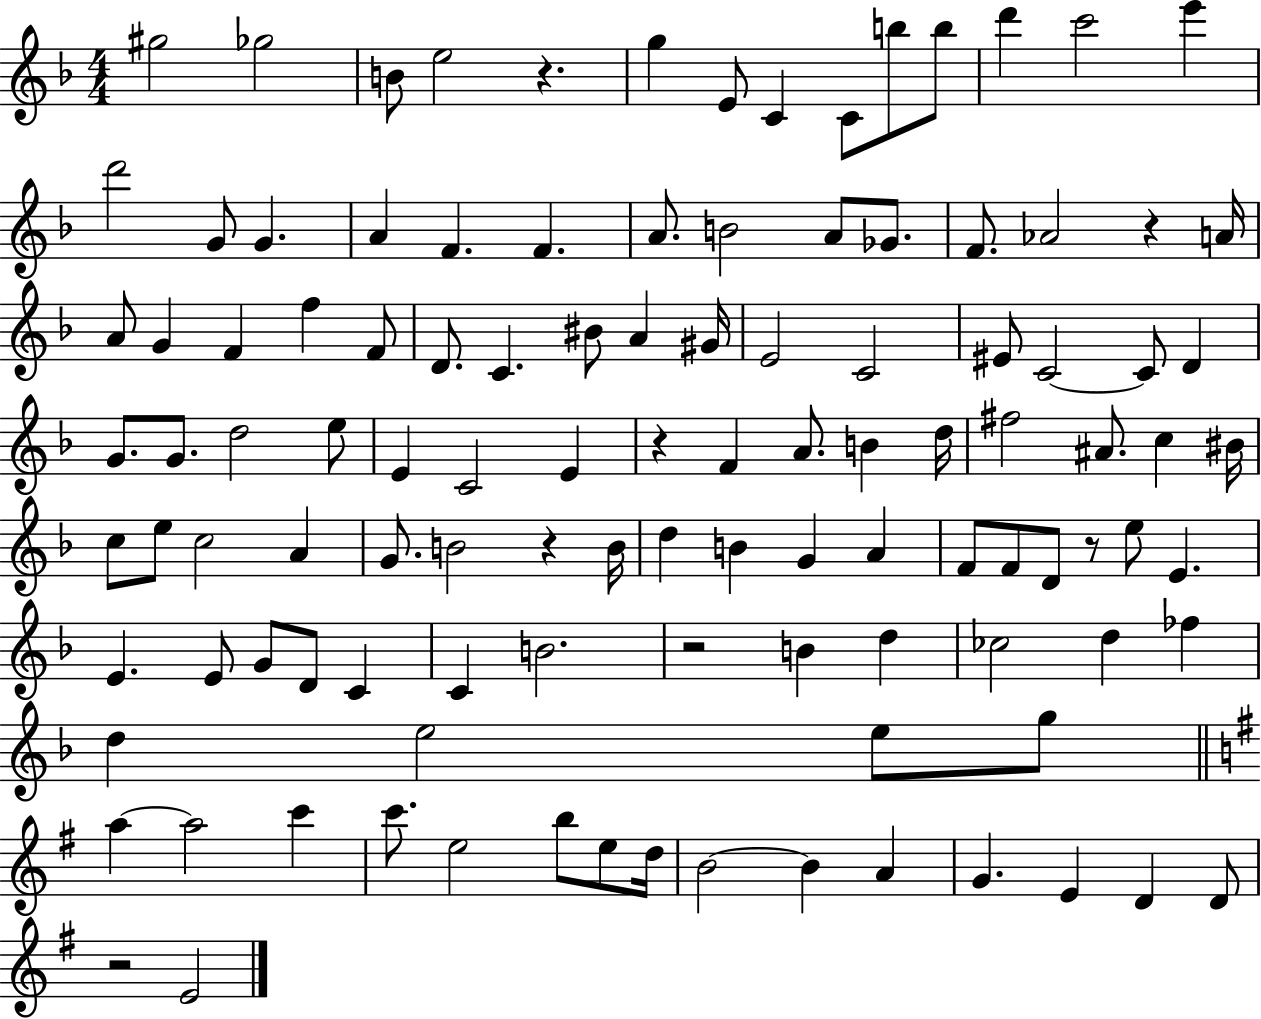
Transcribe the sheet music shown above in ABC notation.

X:1
T:
M:4/4
L:1/8
K:F
^g4 _g4 | =B e4 z3 | g2 E C2 C =b =b | d'2 c'4 e'2 |
d'4 G G3 | A2 F3 F3 | A3/2 =B4 A _G3/2 | F3/2 _A4 z2 =A/2 |
A G2 F2 f2 F | D3/2 C3 ^B A2 ^G/2 | E4 C4 | ^E C4- C D2 |
G3/2 G3/2 d4 e | E2 C4 E2 | z2 F2 A3/2 =B2 d/2 | ^f4 ^A3/2 c2 ^B/2 |
c e c4 A2 | G3/2 =B4 z2 =B/2 | d2 =B2 G2 A2 | F F D z e E3 |
E3 E G D C2 | C2 =B6 | z4 =B2 d2 | _c4 d2 _f2 |
d2 e4 e g ||
K:G
a2- a4 c'2 | c'3/2 e4 b e d/2 | B4- B2 A2 | G3 E2 D2 D |
z4 E4 |]